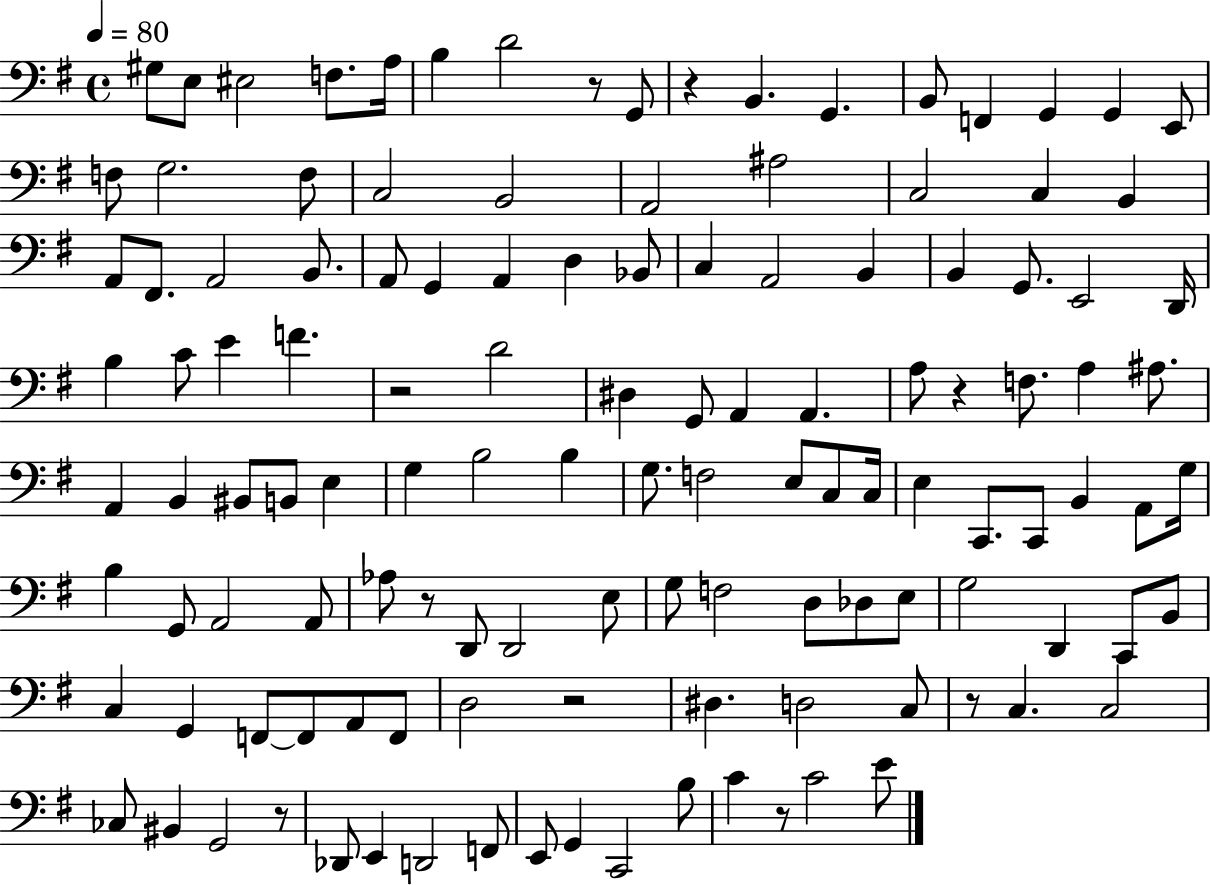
{
  \clef bass
  \time 4/4
  \defaultTimeSignature
  \key g \major
  \tempo 4 = 80
  gis8 e8 eis2 f8. a16 | b4 d'2 r8 g,8 | r4 b,4. g,4. | b,8 f,4 g,4 g,4 e,8 | \break f8 g2. f8 | c2 b,2 | a,2 ais2 | c2 c4 b,4 | \break a,8 fis,8. a,2 b,8. | a,8 g,4 a,4 d4 bes,8 | c4 a,2 b,4 | b,4 g,8. e,2 d,16 | \break b4 c'8 e'4 f'4. | r2 d'2 | dis4 g,8 a,4 a,4. | a8 r4 f8. a4 ais8. | \break a,4 b,4 bis,8 b,8 e4 | g4 b2 b4 | g8. f2 e8 c8 c16 | e4 c,8. c,8 b,4 a,8 g16 | \break b4 g,8 a,2 a,8 | aes8 r8 d,8 d,2 e8 | g8 f2 d8 des8 e8 | g2 d,4 c,8 b,8 | \break c4 g,4 f,8~ f,8 a,8 f,8 | d2 r2 | dis4. d2 c8 | r8 c4. c2 | \break ces8 bis,4 g,2 r8 | des,8 e,4 d,2 f,8 | e,8 g,4 c,2 b8 | c'4 r8 c'2 e'8 | \break \bar "|."
}